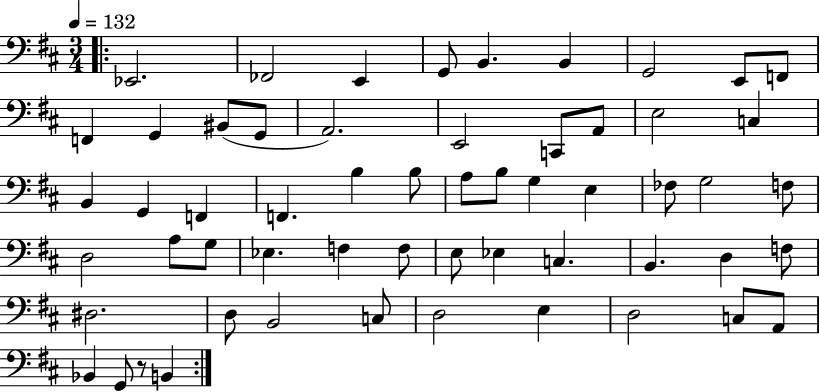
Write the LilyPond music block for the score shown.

{
  \clef bass
  \numericTimeSignature
  \time 3/4
  \key d \major
  \tempo 4 = 132
  \repeat volta 2 { \bar ".|:" ees,2. | fes,2 e,4 | g,8 b,4. b,4 | g,2 e,8 f,8 | \break f,4 g,4 bis,8( g,8 | a,2.) | e,2 c,8 a,8 | e2 c4 | \break b,4 g,4 f,4 | f,4. b4 b8 | a8 b8 g4 e4 | fes8 g2 f8 | \break d2 a8 g8 | ees4. f4 f8 | e8 ees4 c4. | b,4. d4 f8 | \break dis2. | d8 b,2 c8 | d2 e4 | d2 c8 a,8 | \break bes,4 g,8 r8 b,4 | }
}